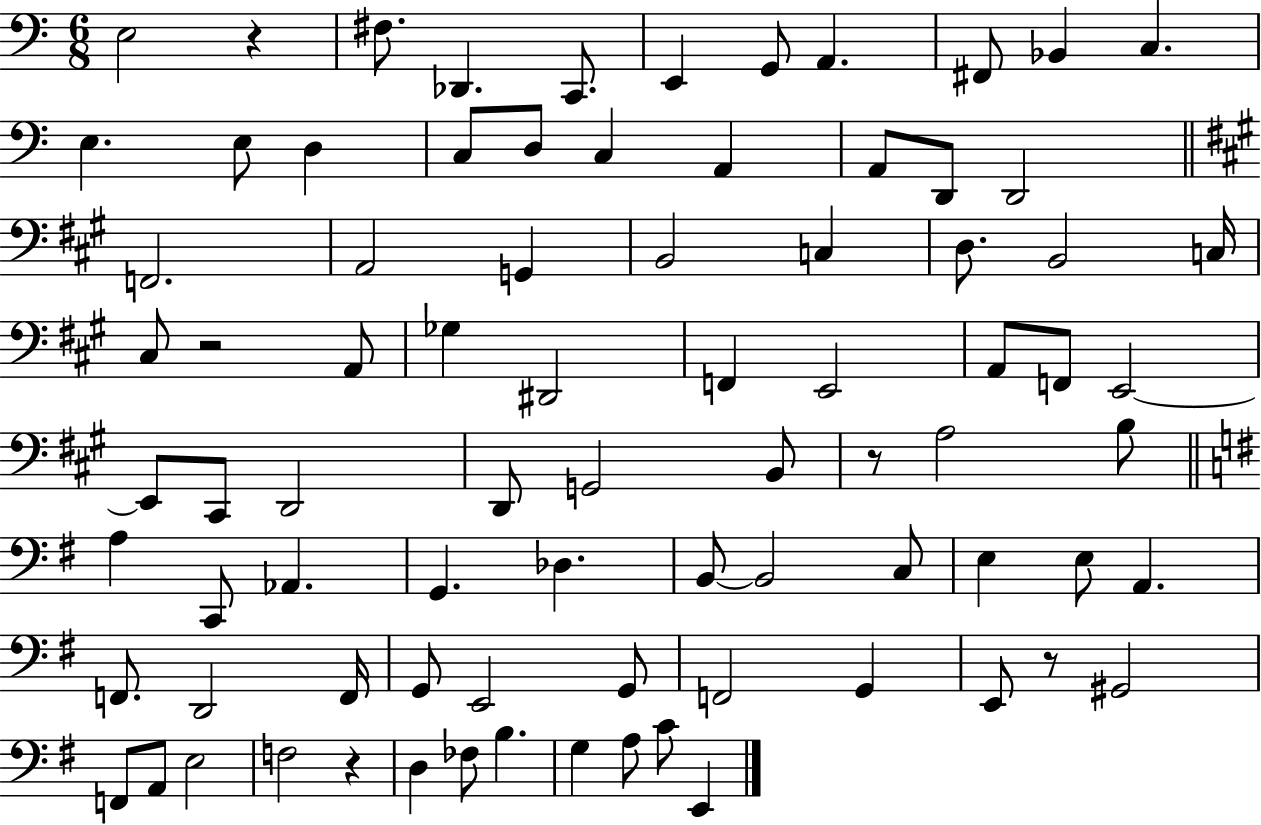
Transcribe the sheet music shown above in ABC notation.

X:1
T:
M:6/8
L:1/8
K:C clef=bass
E,4 z2 | ^F,3/2 _D,,3 C,,3/2 | E,,2 G,, A,,3 | ^F,, _B,,2 C,3 |
E,3 E, D,2 | C, D, C,2 A,,2 | A,, D,, D,,4 ||
K:A clef=bass
=F,,6 | A,,4 =G,,2 | B,,4 =C,2 | D,3/2 B,,4 =C,/2 |
C, z4 A,, | _G,2 ^D,,4 | =F,,2 E,,4 | A,, =F,, E,,4- |
E,, C,, D,,4 | D,, =G,,4 B,, | z A,4 B, ||
K:Em clef=bass
A,2 C,, _A,,3 | G,,3 _D,3 | B,,- B,,4 C, | E,2 E, A,,3 |
=F,,3/2 D,,4 =F,,/2 | G,, E,,4 G,, | =F,,4 G,,2 | E,, z ^G,,4 |
=F,, A,, E,4 | =F,4 z2 | D,2 _F, B,3 | G,2 A, C E,,2 |]